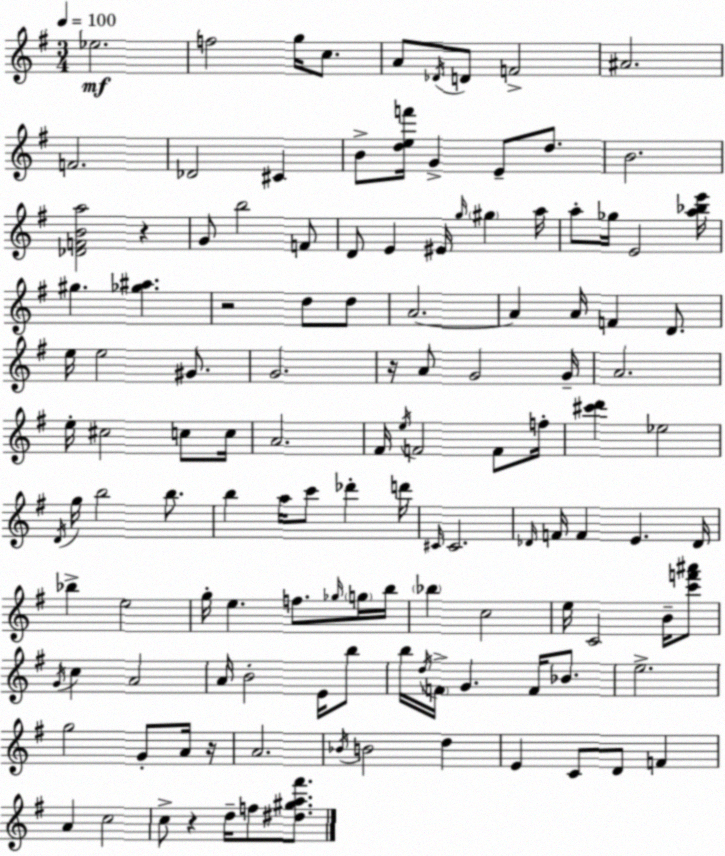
X:1
T:
M:3/4
L:1/8
Q:1/4=100
K:Em
!mf!_e6 | =f4 g/2 c3/2 | A {/_D/2} =D !accent!=F4 | ^A6 |
=F6 | _D4 ^C2 | !accent!B [de=f']/2 !accent!G2 !tenuto!E d3/2 | B6 |
[_D=FBa]4 z2 | G b4 =F | D E2 ^E/2 {g/2} ^g2 a/2 | .a _g/2 E4 [a_be']/2 |
^g3 [_g^a]3 | z4 d d | A6- | A2 A/2 =F2 D3/2 |
e/2 e4 ^G3/2 | G6 | z/2 A G4 !tenuto!G/2 | A6 |
.e/2 ^c4 =c =c/2 | A6 | F/2 {/e/2} =F4 =F .=f/2 | [^c'd']2 _e4 |
{/D/2} g/2 b4 b3/2 | b2 a/2 c' ._d'2 =d'/2 | {^C/2} ^C6 | {_D/2} =F/2 =F2 E3 _D/2 |
!accent!_b2 e4 | .g/2 e3 =f3/2 {_g/2} =g/2 b/2 | _b2 c4 | e/2 C4 !tenuto!B/2 [c'=f'^a'] |
{/G/2} c2 A4 | A/2 .B4 E/2 b | b/2 {/d/2} !accent!=F/2 G3 =F/2 _B3/2 | !accent!e6 |
g4 .G A/2 z/2 | A6 | {/_B/2} =B4 d2 | E2 C D =F2 |
A2 c4 | !accent!c z2 !tenuto!d/2 =f [^d^ga^f']3/2 |]